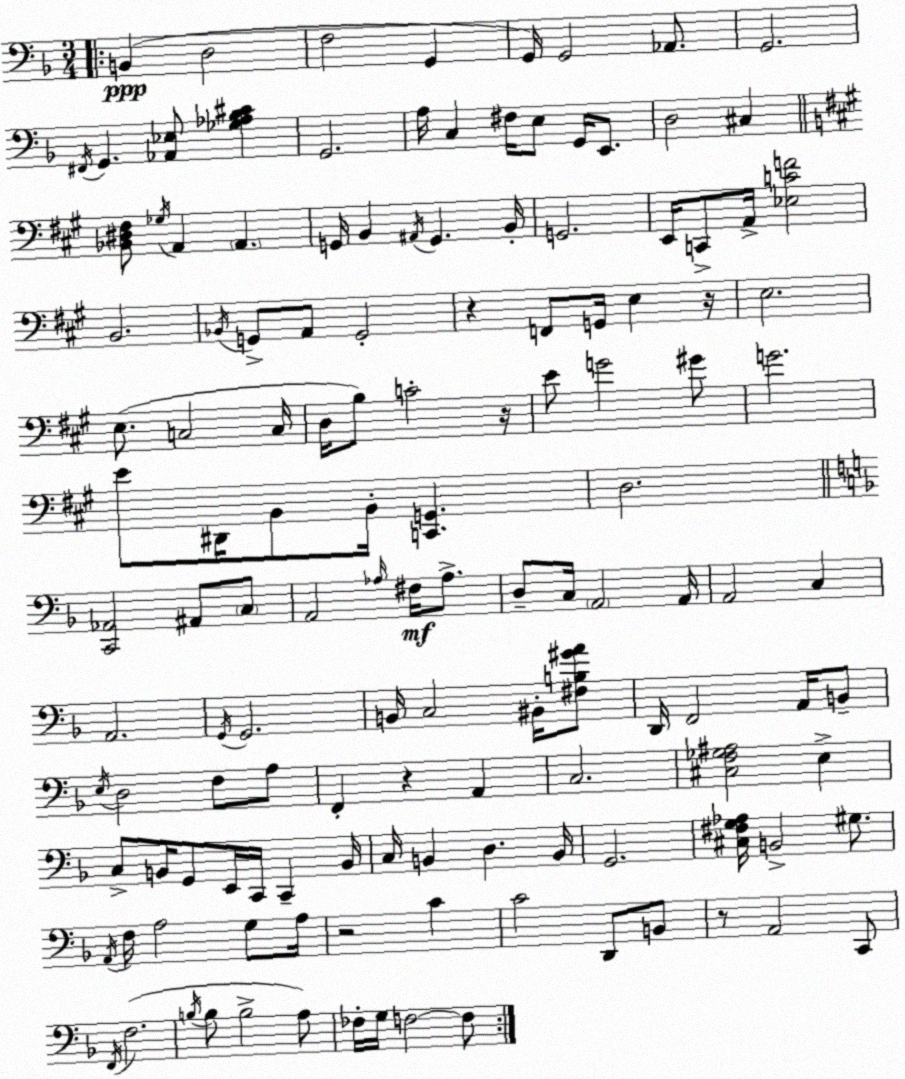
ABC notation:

X:1
T:
M:3/4
L:1/8
K:Dm clef=bass
|: (!ppp!=B,,2 D,4 | F,4 G,,2 | G,,/2) G,,4 _A,,3/2 | G,,6 |
{/^F,,/2} G,,3 [_A,,_E,] [_G,_A,B,^C]2 | G,,6 | A,/2 C,2 ^F,/2 E, G,,/2 E,,3/2 | D,4 ^C,2 ||
K:A clef=bass
[_B,,^D,F,] {/_G,/2} A,,2 A,,3 | =G,,/2 B,,2 {/^A,,/2} =G,,3 .B,,/2 | =G,,6 | E,,/2 !accent!=C,, !accent!A,,/2 [_E,=C=F]4 |
B,,6 | {/_B,,/2} !accent!=G,, A,, .=G,,4 | z2 =F,, =G,,/2 E,2 z/2 | E,6 |
(E,3/2 =C,4 =C,/2 | D,/2 B,) .=C4 z/2 | E =G4 ^G | =G6 |
E ^D,,/2 B,, .B,,/2 [=C,,=G,,]3 | D,6 ||
K:Dm clef=bass
[C,,_A,,]4 ^A,, C, | A,,4 {_A,/2} !mf!^F,/2 !accent!_A,3/2 | !tenuto!D, C,/2 A,,4 A,,/2 | A,,4 C,2 |
A,,6 | {/G,,/2} G,,6 | =B,,/2 C,4 .^B,,/2 [^F,=B,^GA] | D,,/2 F,,4 A,,/2 !tenuto!=B,, |
{/E,/2} D,4 F, A, | .F,,2 z2 A,,2 | C,6 | [^C,F,_G,^A,]4 !accent!E,2 |
!accent!C, =B,,/2 G,, E,,/2 C,,/2 !tenuto!C,,2 =B,,/2 | C,/2 =B,,2 D,3 =B,,/2 | G,,6 | [^C,^F,G,_A,]/2 !accent!=B,,4 ^G,3/2 |
{/A,,/2} F,/2 A,4 G, A,/2 | z4 C2 | C4 D,, =B,, | z A,,4 C,, |
{/F,,/2} (F,6 | {/=B,/2} =B, !accent!=B,4 A,) | ._F,/2 G,/2 =F,4- =F, :|